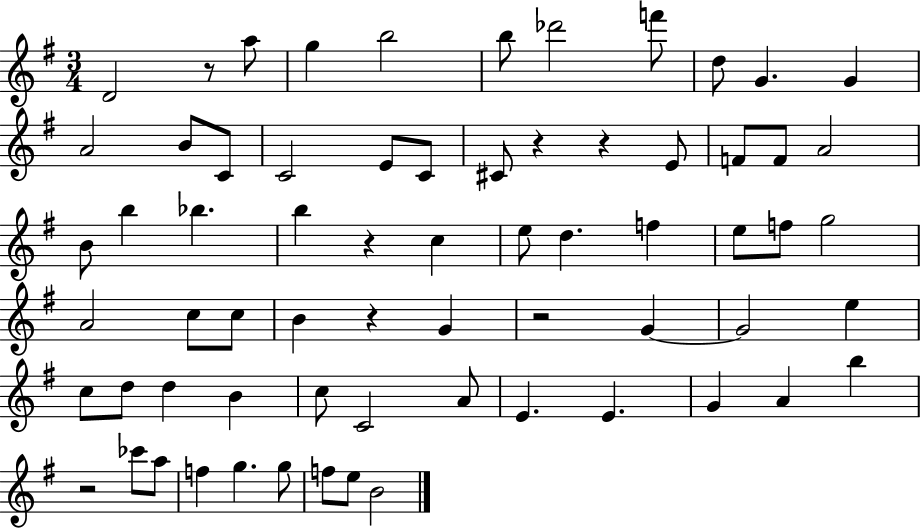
X:1
T:
M:3/4
L:1/8
K:G
D4 z a | g2 b4 | b _d'4 =f' | d G3 G2 |
A4 B C | C4 E C | ^C z2 z2 E | =F =F A4 |
B b2 _b3 | b2 z2 c2 | e d3 =f2 | e =f g4 |
A4 c c | B2 z2 G2 | z4 G2- | G4 e2 |
c d d2 B2 | c C4 A | E3 E3 | G2 A2 b2 |
z4 _c' a | =f2 g3 g | =f e B4 |]